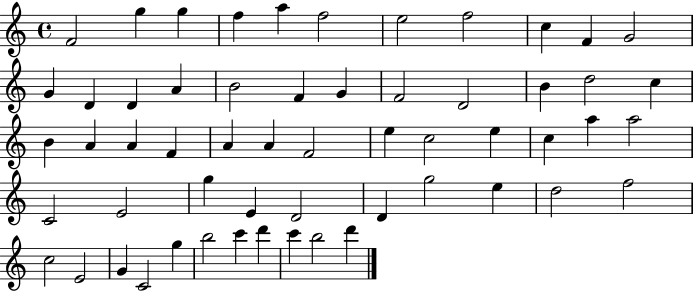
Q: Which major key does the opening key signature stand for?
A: C major